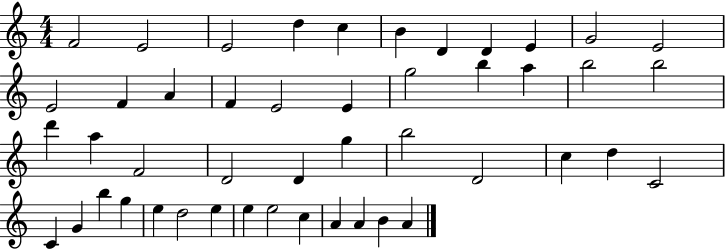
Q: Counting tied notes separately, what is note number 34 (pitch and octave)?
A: C4